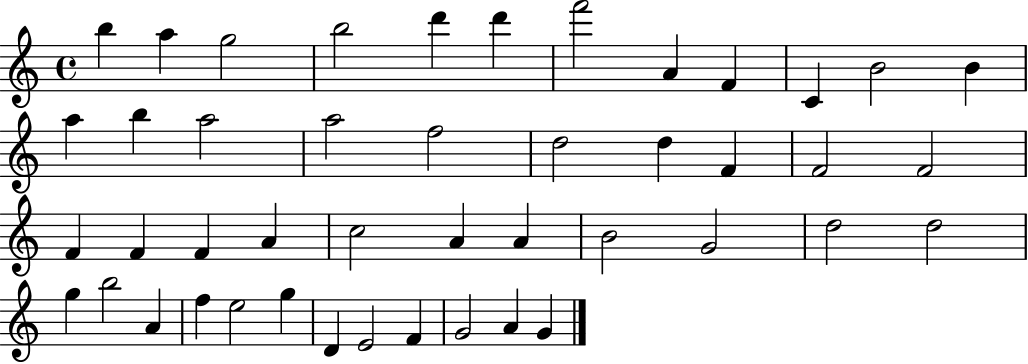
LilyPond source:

{
  \clef treble
  \time 4/4
  \defaultTimeSignature
  \key c \major
  b''4 a''4 g''2 | b''2 d'''4 d'''4 | f'''2 a'4 f'4 | c'4 b'2 b'4 | \break a''4 b''4 a''2 | a''2 f''2 | d''2 d''4 f'4 | f'2 f'2 | \break f'4 f'4 f'4 a'4 | c''2 a'4 a'4 | b'2 g'2 | d''2 d''2 | \break g''4 b''2 a'4 | f''4 e''2 g''4 | d'4 e'2 f'4 | g'2 a'4 g'4 | \break \bar "|."
}